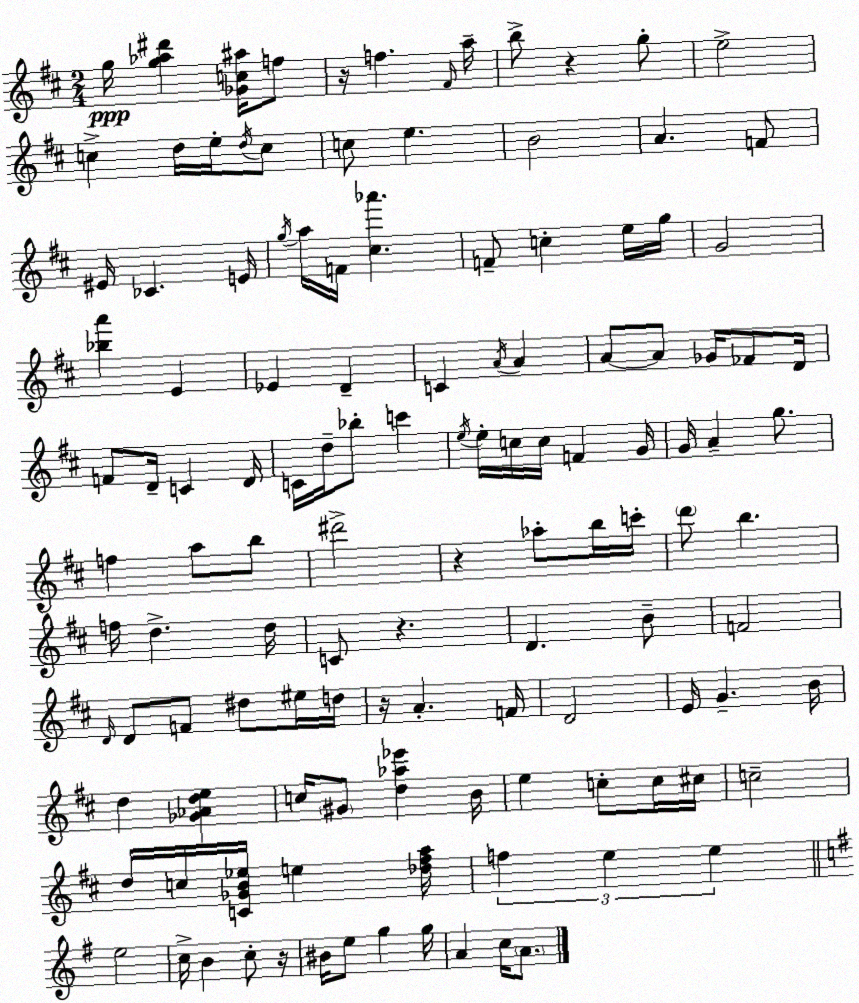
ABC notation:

X:1
T:
M:2/4
L:1/8
K:D
!ppp!g/2 [g_a^d']2 [_G=c^a]/2 =f | z/2 =f3 {^F/2} !tenuto!a/2 | !accent!b z2 .g | !accent!e4 |
!accent!=c2 d/2 .e/2 {/d/2} =c | =c e3 | B4 | A3 =F |
^E/2 _C3 =E/2 | {/g/2} a/2 =F/2 [c_a']3 | !tenuto!=F .=c2 e/2 g/2 | G4 |
[_ba']2 E2 | _E2 !tenuto!D2 | =C2 {/A/2} A2 | A- A _G/2 _F D/2 |
=F !tenuto!D/2 =C2 D/2 | =C/2 !tenuto!d/2 ._b =c'2 | {/e/2} .e/2 =c/2 =c/2 =F2 G/2 | G/2 !tenuto!A2 g3/2 |
=f2 a b | !accent!^d'4 | z2 ._a b/2 .=c'/2 | d' b3 |
=f/2 !accent!d3 d/2 | =C z3 | D3 !tenuto!B | =F4 |
{D/2} D =F ^d ^e/2 =d/2 | z/2 .A3 =F/2 | D4 | E/2 !tenuto!G3 B/2 |
d2 [_G_Ade]2 | =c/2 ^G [d_a_e']2 B/2 | e2 .=c =c/2 ^c/2 | !tenuto!=c4 |
d/2 =c/2 [=C_GB_e]/2 =e2 [_dfa]/2 | (3=f2 e2 e2 ||
K:Em
e4 | !accent!c/2 B2 .c z/2 | ^B/2 e g2 g/2 | A2 c/2 A3/2 |]